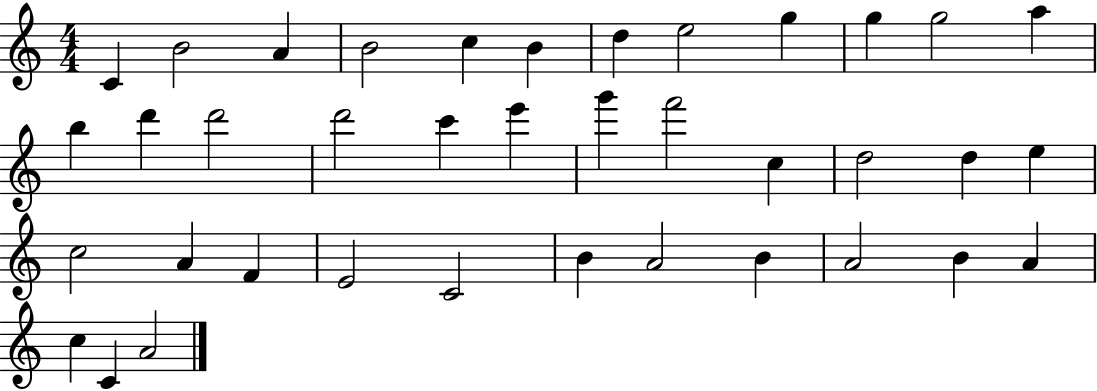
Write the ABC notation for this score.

X:1
T:
M:4/4
L:1/8
K:C
C2 B4 A2 | B4 c2 B2 | d2 e4 g2 | g2 g4 a2 |
b2 d'2 d'4 | d'4 c'2 e'2 | g'2 f'4 c2 | d4 d2 e2 |
c4 A2 F2 | E4 C4 | B2 A4 B2 | A4 B2 A2 |
c2 C2 A4 |]